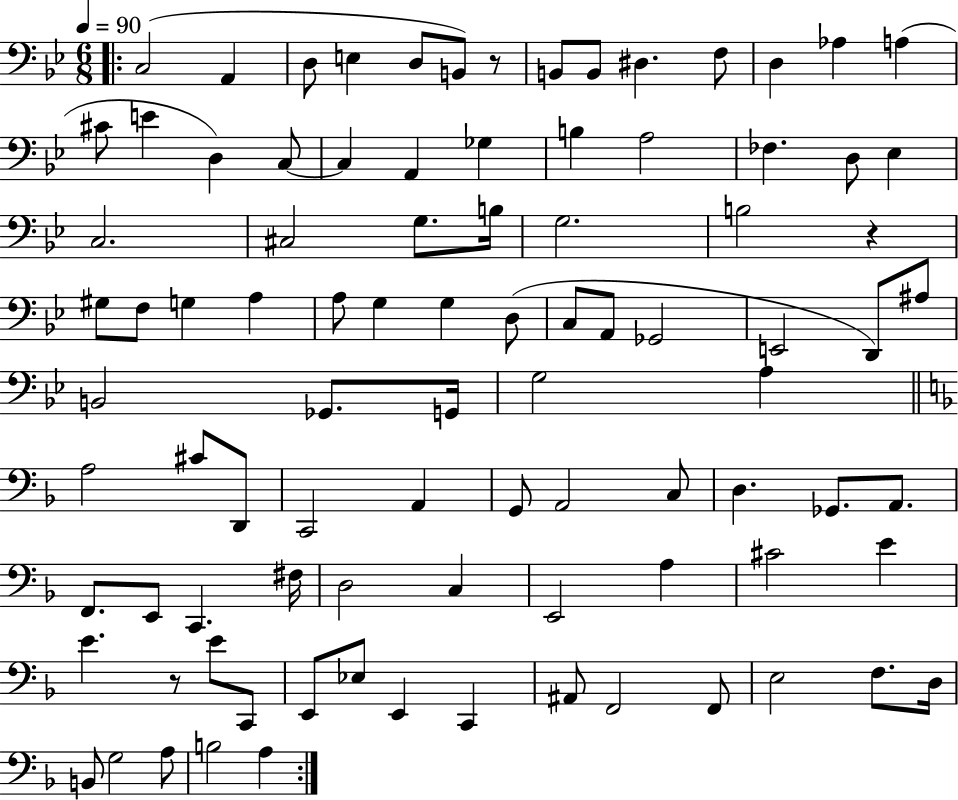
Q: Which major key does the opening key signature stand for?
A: Bb major